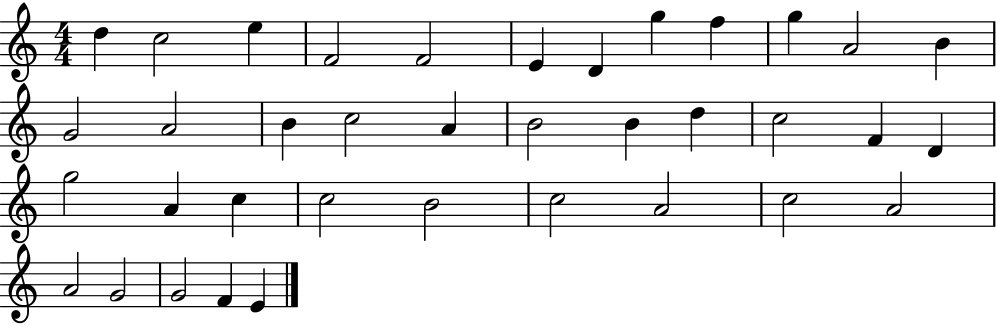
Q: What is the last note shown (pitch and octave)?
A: E4